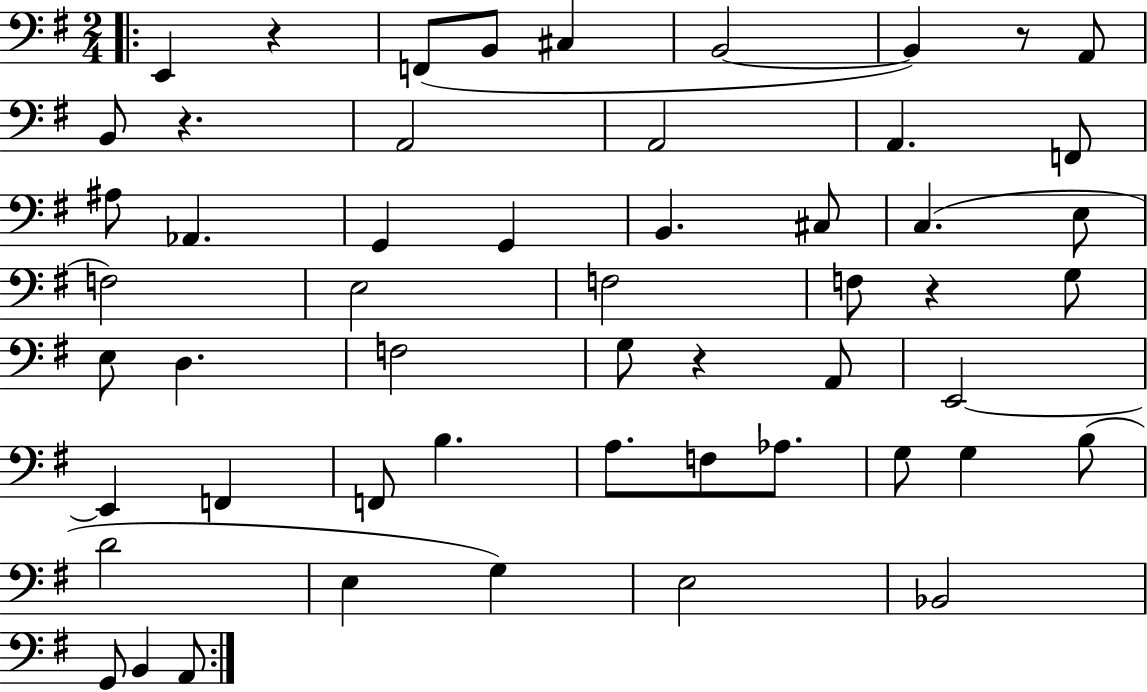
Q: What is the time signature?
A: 2/4